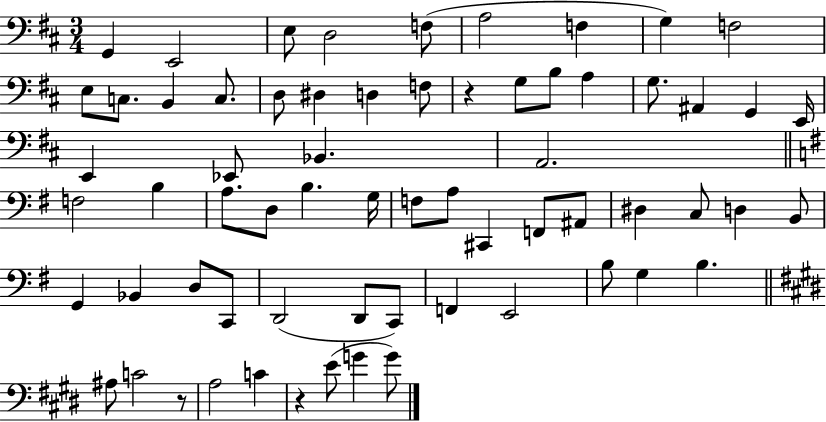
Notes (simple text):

G2/q E2/h E3/e D3/h F3/e A3/h F3/q G3/q F3/h E3/e C3/e. B2/q C3/e. D3/e D#3/q D3/q F3/e R/q G3/e B3/e A3/q G3/e. A#2/q G2/q E2/s E2/q Eb2/e Bb2/q. A2/h. F3/h B3/q A3/e. D3/e B3/q. G3/s F3/e A3/e C#2/q F2/e A#2/e D#3/q C3/e D3/q B2/e G2/q Bb2/q D3/e C2/e D2/h D2/e C2/e F2/q E2/h B3/e G3/q B3/q. A#3/e C4/h R/e A3/h C4/q R/q E4/e G4/q G4/e